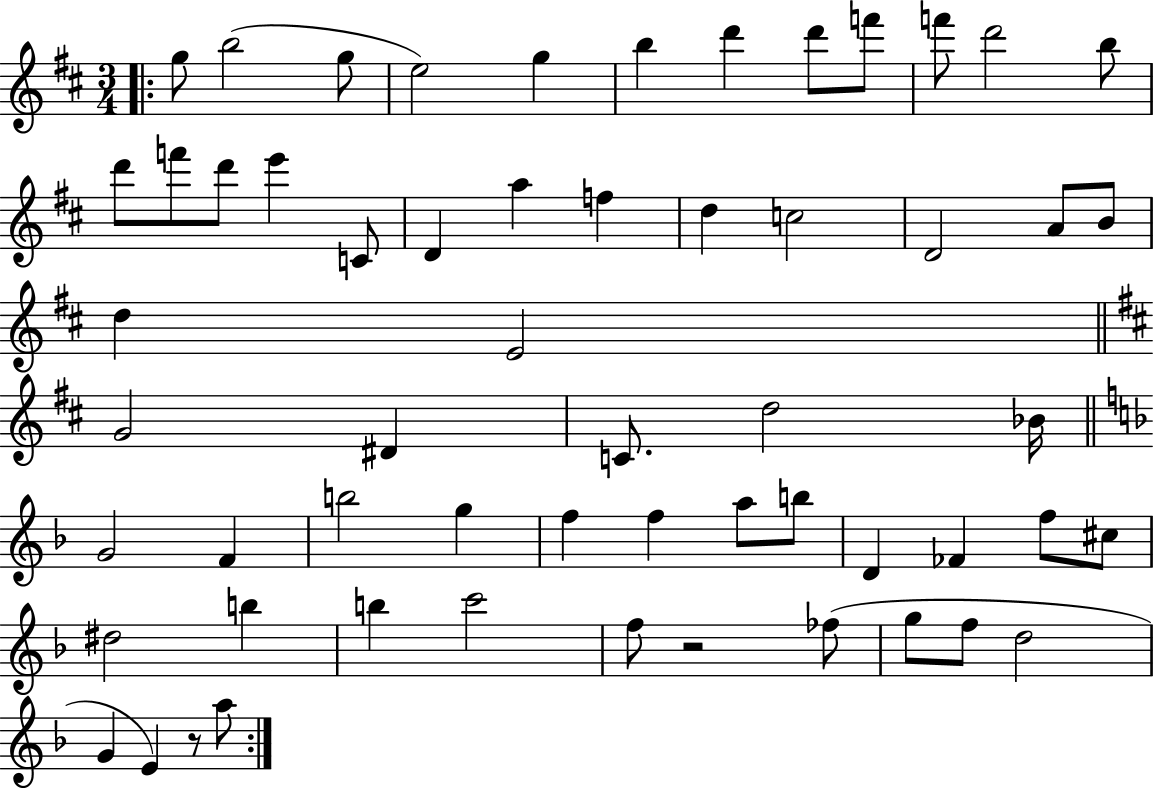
G5/e B5/h G5/e E5/h G5/q B5/q D6/q D6/e F6/e F6/e D6/h B5/e D6/e F6/e D6/e E6/q C4/e D4/q A5/q F5/q D5/q C5/h D4/h A4/e B4/e D5/q E4/h G4/h D#4/q C4/e. D5/h Bb4/s G4/h F4/q B5/h G5/q F5/q F5/q A5/e B5/e D4/q Fb4/q F5/e C#5/e D#5/h B5/q B5/q C6/h F5/e R/h Fb5/e G5/e F5/e D5/h G4/q E4/q R/e A5/e